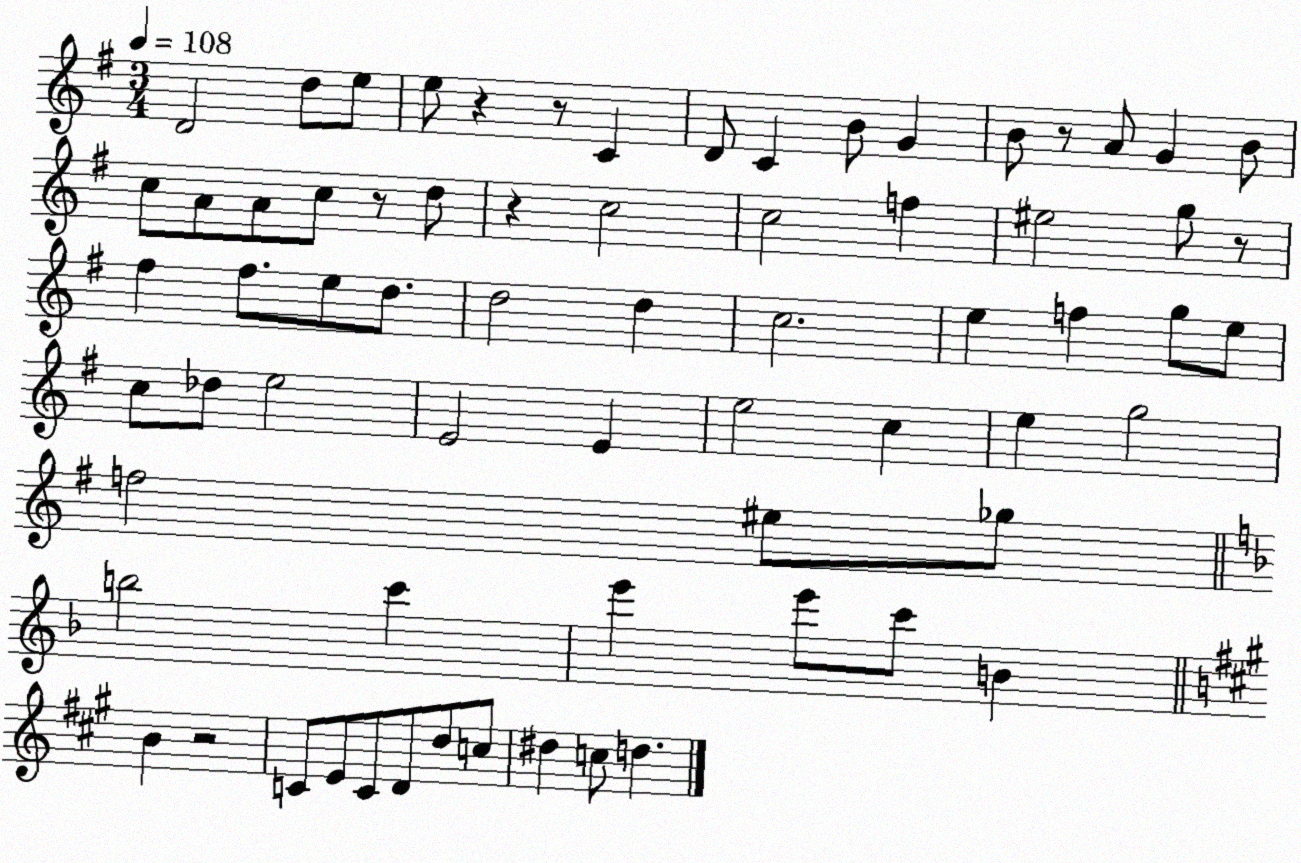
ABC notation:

X:1
T:
M:3/4
L:1/8
Q:1/4=108
K:G
D4 d e | e z2 z C2 | D C2 B G2 | B z A G2 B |
c A A c z d | z2 c4 | c4 =f2 | ^e4 g z |
f2 f3/2 e d3/2 | d4 d2 | c6 | e2 =f2 g e |
c _d e4 | E4 E2 | e4 c2 | e2 g4 |
=f4 ^e _g ||
K:Dm
=b4 c'2 | e'2 e' c' =B2 ||
K:A
B2 z4 | =C E =C D d =c | ^d2 =c =d3 |]